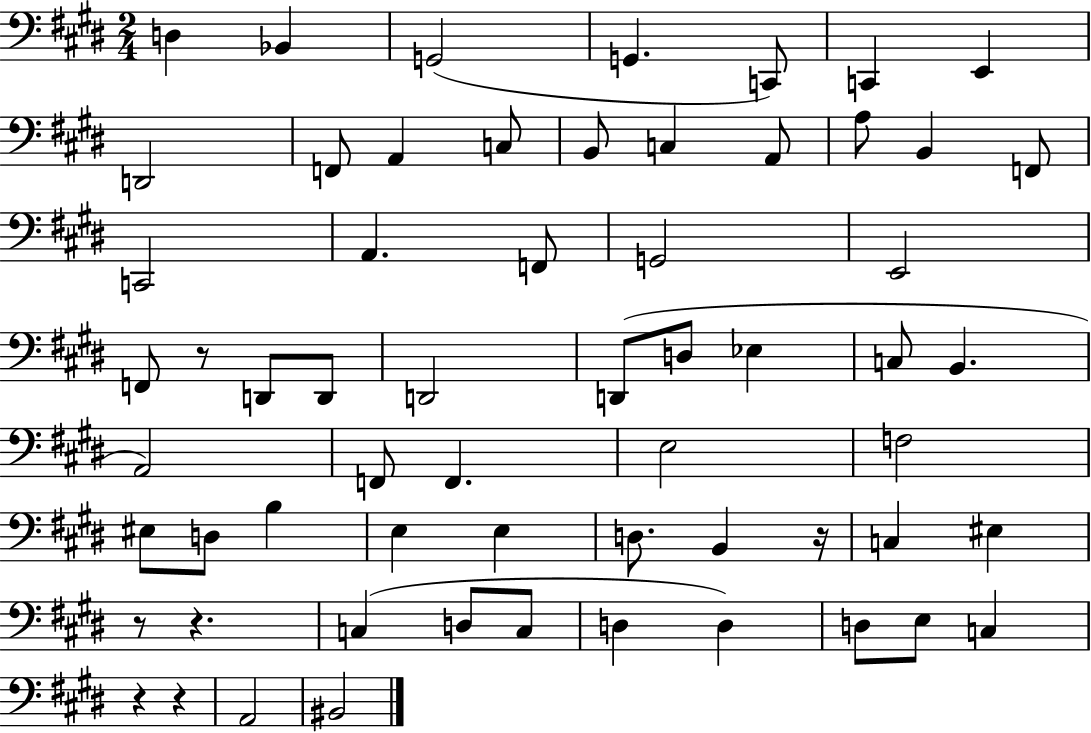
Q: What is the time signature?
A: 2/4